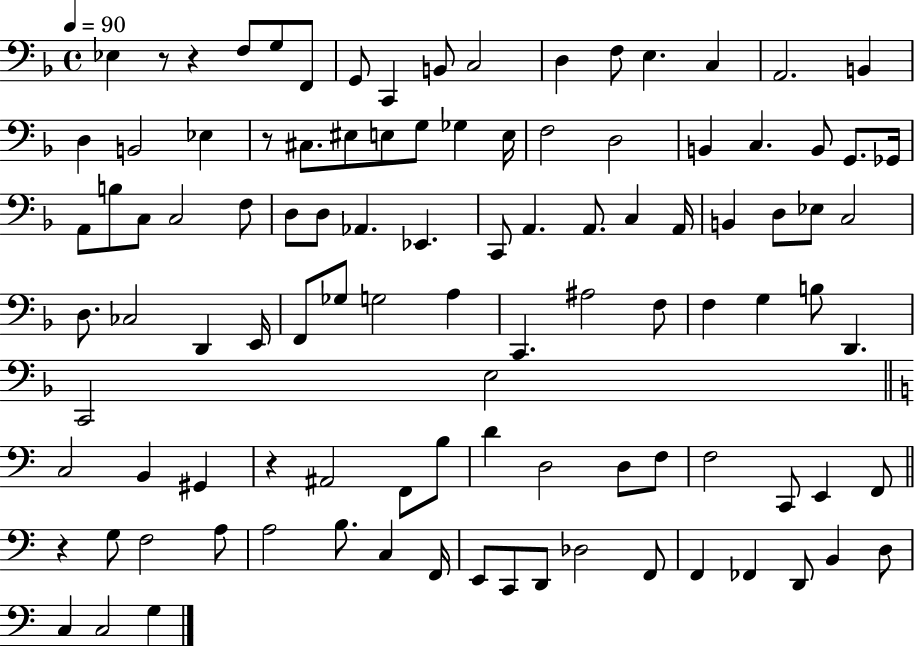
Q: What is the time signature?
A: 4/4